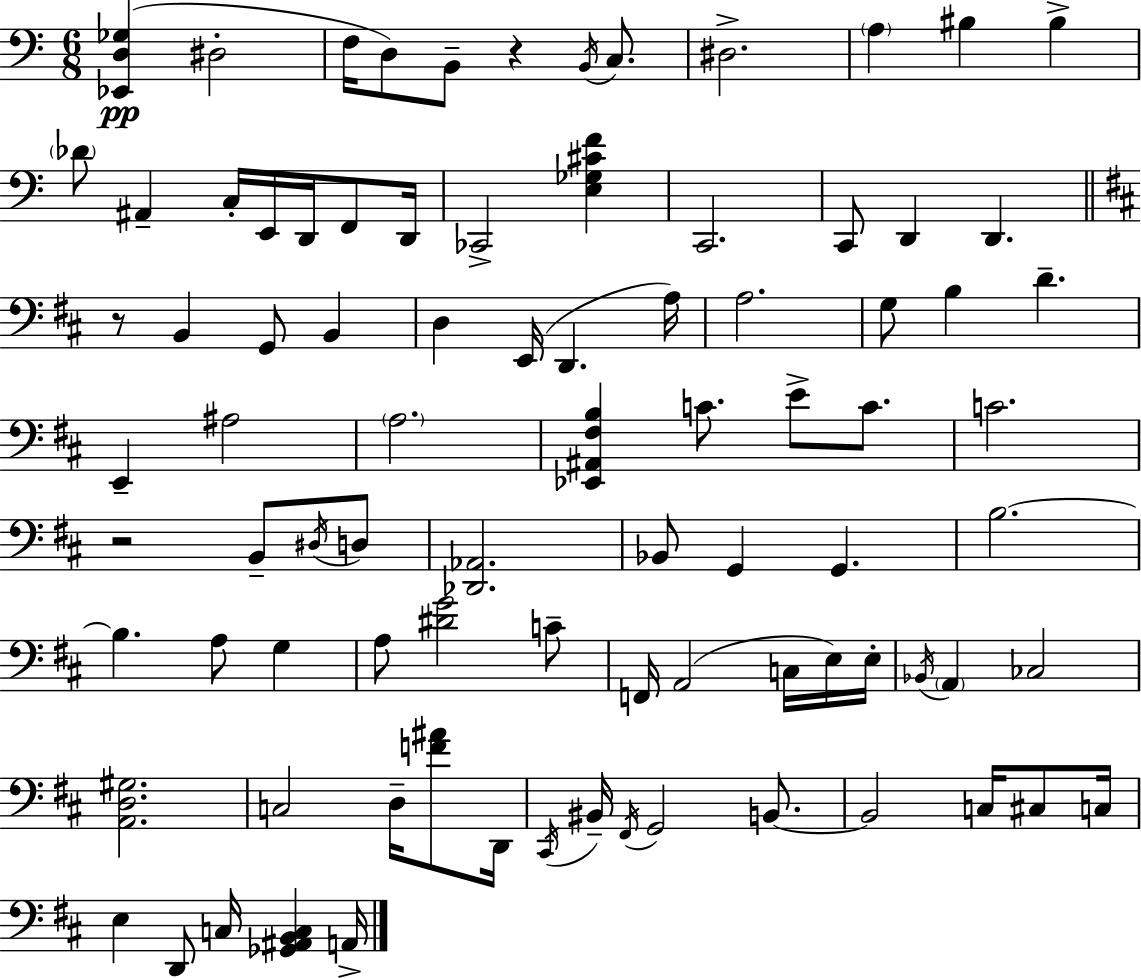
X:1
T:
M:6/8
L:1/8
K:Am clef=bass
(!pp![_E,,D,_G,]2 .^D,4 | F,/2 D,) !tenuto!B,, z2 {/B,,/2} C,3/2 | !accent!^D,6 | A,2 ^B,2 !accent!^B,2 |
_D !tenuto!^A,,2 .C,/2 E,,/2 =D,,/2 F,, =D,,/2 | !accent!_C,,4 [E,_G,^CF]2 | C,,6 | C,, D,,2 D,,3 ||
K:D clef=bass
z B,,2 G,, B,,2 | D,2 (E,,/2 D,,3 A,/2) | A,6 | G, B,2 !tenuto!D3 |
!tenuto!E,,2 ^A,4 | A,6 | [_E,,^A,,F,B,]2 =C3/2 !accent!=E =C3/2 | =C6 |
z4 !tenuto!B,, {/^D,/2} =D, | [_D,,_A,,]6 | _B,, G,,2 G,,3 | B,6- |
B,3 A, G,2 | A, [^DG]4 !tenuto!=C | =F,,/2 (A,,4 =C,/2 E,/2) .E,/2 | {/_B,,/2} A,,2 _C,4 |
[A,,D,^G,]6 | =C,4 !tenuto!D,/2 [=F^A] D,,/2 | {/C,,/2} !tenuto!^B,,/2 {/F,,/2} G,,4 =B,,3/2- | B,,4 =C,/2 ^C, =C,/2 |
E,2 D,, =C,/2 [_G,,^A,,B,,=C,]2 !accent!=A,,/2 |]